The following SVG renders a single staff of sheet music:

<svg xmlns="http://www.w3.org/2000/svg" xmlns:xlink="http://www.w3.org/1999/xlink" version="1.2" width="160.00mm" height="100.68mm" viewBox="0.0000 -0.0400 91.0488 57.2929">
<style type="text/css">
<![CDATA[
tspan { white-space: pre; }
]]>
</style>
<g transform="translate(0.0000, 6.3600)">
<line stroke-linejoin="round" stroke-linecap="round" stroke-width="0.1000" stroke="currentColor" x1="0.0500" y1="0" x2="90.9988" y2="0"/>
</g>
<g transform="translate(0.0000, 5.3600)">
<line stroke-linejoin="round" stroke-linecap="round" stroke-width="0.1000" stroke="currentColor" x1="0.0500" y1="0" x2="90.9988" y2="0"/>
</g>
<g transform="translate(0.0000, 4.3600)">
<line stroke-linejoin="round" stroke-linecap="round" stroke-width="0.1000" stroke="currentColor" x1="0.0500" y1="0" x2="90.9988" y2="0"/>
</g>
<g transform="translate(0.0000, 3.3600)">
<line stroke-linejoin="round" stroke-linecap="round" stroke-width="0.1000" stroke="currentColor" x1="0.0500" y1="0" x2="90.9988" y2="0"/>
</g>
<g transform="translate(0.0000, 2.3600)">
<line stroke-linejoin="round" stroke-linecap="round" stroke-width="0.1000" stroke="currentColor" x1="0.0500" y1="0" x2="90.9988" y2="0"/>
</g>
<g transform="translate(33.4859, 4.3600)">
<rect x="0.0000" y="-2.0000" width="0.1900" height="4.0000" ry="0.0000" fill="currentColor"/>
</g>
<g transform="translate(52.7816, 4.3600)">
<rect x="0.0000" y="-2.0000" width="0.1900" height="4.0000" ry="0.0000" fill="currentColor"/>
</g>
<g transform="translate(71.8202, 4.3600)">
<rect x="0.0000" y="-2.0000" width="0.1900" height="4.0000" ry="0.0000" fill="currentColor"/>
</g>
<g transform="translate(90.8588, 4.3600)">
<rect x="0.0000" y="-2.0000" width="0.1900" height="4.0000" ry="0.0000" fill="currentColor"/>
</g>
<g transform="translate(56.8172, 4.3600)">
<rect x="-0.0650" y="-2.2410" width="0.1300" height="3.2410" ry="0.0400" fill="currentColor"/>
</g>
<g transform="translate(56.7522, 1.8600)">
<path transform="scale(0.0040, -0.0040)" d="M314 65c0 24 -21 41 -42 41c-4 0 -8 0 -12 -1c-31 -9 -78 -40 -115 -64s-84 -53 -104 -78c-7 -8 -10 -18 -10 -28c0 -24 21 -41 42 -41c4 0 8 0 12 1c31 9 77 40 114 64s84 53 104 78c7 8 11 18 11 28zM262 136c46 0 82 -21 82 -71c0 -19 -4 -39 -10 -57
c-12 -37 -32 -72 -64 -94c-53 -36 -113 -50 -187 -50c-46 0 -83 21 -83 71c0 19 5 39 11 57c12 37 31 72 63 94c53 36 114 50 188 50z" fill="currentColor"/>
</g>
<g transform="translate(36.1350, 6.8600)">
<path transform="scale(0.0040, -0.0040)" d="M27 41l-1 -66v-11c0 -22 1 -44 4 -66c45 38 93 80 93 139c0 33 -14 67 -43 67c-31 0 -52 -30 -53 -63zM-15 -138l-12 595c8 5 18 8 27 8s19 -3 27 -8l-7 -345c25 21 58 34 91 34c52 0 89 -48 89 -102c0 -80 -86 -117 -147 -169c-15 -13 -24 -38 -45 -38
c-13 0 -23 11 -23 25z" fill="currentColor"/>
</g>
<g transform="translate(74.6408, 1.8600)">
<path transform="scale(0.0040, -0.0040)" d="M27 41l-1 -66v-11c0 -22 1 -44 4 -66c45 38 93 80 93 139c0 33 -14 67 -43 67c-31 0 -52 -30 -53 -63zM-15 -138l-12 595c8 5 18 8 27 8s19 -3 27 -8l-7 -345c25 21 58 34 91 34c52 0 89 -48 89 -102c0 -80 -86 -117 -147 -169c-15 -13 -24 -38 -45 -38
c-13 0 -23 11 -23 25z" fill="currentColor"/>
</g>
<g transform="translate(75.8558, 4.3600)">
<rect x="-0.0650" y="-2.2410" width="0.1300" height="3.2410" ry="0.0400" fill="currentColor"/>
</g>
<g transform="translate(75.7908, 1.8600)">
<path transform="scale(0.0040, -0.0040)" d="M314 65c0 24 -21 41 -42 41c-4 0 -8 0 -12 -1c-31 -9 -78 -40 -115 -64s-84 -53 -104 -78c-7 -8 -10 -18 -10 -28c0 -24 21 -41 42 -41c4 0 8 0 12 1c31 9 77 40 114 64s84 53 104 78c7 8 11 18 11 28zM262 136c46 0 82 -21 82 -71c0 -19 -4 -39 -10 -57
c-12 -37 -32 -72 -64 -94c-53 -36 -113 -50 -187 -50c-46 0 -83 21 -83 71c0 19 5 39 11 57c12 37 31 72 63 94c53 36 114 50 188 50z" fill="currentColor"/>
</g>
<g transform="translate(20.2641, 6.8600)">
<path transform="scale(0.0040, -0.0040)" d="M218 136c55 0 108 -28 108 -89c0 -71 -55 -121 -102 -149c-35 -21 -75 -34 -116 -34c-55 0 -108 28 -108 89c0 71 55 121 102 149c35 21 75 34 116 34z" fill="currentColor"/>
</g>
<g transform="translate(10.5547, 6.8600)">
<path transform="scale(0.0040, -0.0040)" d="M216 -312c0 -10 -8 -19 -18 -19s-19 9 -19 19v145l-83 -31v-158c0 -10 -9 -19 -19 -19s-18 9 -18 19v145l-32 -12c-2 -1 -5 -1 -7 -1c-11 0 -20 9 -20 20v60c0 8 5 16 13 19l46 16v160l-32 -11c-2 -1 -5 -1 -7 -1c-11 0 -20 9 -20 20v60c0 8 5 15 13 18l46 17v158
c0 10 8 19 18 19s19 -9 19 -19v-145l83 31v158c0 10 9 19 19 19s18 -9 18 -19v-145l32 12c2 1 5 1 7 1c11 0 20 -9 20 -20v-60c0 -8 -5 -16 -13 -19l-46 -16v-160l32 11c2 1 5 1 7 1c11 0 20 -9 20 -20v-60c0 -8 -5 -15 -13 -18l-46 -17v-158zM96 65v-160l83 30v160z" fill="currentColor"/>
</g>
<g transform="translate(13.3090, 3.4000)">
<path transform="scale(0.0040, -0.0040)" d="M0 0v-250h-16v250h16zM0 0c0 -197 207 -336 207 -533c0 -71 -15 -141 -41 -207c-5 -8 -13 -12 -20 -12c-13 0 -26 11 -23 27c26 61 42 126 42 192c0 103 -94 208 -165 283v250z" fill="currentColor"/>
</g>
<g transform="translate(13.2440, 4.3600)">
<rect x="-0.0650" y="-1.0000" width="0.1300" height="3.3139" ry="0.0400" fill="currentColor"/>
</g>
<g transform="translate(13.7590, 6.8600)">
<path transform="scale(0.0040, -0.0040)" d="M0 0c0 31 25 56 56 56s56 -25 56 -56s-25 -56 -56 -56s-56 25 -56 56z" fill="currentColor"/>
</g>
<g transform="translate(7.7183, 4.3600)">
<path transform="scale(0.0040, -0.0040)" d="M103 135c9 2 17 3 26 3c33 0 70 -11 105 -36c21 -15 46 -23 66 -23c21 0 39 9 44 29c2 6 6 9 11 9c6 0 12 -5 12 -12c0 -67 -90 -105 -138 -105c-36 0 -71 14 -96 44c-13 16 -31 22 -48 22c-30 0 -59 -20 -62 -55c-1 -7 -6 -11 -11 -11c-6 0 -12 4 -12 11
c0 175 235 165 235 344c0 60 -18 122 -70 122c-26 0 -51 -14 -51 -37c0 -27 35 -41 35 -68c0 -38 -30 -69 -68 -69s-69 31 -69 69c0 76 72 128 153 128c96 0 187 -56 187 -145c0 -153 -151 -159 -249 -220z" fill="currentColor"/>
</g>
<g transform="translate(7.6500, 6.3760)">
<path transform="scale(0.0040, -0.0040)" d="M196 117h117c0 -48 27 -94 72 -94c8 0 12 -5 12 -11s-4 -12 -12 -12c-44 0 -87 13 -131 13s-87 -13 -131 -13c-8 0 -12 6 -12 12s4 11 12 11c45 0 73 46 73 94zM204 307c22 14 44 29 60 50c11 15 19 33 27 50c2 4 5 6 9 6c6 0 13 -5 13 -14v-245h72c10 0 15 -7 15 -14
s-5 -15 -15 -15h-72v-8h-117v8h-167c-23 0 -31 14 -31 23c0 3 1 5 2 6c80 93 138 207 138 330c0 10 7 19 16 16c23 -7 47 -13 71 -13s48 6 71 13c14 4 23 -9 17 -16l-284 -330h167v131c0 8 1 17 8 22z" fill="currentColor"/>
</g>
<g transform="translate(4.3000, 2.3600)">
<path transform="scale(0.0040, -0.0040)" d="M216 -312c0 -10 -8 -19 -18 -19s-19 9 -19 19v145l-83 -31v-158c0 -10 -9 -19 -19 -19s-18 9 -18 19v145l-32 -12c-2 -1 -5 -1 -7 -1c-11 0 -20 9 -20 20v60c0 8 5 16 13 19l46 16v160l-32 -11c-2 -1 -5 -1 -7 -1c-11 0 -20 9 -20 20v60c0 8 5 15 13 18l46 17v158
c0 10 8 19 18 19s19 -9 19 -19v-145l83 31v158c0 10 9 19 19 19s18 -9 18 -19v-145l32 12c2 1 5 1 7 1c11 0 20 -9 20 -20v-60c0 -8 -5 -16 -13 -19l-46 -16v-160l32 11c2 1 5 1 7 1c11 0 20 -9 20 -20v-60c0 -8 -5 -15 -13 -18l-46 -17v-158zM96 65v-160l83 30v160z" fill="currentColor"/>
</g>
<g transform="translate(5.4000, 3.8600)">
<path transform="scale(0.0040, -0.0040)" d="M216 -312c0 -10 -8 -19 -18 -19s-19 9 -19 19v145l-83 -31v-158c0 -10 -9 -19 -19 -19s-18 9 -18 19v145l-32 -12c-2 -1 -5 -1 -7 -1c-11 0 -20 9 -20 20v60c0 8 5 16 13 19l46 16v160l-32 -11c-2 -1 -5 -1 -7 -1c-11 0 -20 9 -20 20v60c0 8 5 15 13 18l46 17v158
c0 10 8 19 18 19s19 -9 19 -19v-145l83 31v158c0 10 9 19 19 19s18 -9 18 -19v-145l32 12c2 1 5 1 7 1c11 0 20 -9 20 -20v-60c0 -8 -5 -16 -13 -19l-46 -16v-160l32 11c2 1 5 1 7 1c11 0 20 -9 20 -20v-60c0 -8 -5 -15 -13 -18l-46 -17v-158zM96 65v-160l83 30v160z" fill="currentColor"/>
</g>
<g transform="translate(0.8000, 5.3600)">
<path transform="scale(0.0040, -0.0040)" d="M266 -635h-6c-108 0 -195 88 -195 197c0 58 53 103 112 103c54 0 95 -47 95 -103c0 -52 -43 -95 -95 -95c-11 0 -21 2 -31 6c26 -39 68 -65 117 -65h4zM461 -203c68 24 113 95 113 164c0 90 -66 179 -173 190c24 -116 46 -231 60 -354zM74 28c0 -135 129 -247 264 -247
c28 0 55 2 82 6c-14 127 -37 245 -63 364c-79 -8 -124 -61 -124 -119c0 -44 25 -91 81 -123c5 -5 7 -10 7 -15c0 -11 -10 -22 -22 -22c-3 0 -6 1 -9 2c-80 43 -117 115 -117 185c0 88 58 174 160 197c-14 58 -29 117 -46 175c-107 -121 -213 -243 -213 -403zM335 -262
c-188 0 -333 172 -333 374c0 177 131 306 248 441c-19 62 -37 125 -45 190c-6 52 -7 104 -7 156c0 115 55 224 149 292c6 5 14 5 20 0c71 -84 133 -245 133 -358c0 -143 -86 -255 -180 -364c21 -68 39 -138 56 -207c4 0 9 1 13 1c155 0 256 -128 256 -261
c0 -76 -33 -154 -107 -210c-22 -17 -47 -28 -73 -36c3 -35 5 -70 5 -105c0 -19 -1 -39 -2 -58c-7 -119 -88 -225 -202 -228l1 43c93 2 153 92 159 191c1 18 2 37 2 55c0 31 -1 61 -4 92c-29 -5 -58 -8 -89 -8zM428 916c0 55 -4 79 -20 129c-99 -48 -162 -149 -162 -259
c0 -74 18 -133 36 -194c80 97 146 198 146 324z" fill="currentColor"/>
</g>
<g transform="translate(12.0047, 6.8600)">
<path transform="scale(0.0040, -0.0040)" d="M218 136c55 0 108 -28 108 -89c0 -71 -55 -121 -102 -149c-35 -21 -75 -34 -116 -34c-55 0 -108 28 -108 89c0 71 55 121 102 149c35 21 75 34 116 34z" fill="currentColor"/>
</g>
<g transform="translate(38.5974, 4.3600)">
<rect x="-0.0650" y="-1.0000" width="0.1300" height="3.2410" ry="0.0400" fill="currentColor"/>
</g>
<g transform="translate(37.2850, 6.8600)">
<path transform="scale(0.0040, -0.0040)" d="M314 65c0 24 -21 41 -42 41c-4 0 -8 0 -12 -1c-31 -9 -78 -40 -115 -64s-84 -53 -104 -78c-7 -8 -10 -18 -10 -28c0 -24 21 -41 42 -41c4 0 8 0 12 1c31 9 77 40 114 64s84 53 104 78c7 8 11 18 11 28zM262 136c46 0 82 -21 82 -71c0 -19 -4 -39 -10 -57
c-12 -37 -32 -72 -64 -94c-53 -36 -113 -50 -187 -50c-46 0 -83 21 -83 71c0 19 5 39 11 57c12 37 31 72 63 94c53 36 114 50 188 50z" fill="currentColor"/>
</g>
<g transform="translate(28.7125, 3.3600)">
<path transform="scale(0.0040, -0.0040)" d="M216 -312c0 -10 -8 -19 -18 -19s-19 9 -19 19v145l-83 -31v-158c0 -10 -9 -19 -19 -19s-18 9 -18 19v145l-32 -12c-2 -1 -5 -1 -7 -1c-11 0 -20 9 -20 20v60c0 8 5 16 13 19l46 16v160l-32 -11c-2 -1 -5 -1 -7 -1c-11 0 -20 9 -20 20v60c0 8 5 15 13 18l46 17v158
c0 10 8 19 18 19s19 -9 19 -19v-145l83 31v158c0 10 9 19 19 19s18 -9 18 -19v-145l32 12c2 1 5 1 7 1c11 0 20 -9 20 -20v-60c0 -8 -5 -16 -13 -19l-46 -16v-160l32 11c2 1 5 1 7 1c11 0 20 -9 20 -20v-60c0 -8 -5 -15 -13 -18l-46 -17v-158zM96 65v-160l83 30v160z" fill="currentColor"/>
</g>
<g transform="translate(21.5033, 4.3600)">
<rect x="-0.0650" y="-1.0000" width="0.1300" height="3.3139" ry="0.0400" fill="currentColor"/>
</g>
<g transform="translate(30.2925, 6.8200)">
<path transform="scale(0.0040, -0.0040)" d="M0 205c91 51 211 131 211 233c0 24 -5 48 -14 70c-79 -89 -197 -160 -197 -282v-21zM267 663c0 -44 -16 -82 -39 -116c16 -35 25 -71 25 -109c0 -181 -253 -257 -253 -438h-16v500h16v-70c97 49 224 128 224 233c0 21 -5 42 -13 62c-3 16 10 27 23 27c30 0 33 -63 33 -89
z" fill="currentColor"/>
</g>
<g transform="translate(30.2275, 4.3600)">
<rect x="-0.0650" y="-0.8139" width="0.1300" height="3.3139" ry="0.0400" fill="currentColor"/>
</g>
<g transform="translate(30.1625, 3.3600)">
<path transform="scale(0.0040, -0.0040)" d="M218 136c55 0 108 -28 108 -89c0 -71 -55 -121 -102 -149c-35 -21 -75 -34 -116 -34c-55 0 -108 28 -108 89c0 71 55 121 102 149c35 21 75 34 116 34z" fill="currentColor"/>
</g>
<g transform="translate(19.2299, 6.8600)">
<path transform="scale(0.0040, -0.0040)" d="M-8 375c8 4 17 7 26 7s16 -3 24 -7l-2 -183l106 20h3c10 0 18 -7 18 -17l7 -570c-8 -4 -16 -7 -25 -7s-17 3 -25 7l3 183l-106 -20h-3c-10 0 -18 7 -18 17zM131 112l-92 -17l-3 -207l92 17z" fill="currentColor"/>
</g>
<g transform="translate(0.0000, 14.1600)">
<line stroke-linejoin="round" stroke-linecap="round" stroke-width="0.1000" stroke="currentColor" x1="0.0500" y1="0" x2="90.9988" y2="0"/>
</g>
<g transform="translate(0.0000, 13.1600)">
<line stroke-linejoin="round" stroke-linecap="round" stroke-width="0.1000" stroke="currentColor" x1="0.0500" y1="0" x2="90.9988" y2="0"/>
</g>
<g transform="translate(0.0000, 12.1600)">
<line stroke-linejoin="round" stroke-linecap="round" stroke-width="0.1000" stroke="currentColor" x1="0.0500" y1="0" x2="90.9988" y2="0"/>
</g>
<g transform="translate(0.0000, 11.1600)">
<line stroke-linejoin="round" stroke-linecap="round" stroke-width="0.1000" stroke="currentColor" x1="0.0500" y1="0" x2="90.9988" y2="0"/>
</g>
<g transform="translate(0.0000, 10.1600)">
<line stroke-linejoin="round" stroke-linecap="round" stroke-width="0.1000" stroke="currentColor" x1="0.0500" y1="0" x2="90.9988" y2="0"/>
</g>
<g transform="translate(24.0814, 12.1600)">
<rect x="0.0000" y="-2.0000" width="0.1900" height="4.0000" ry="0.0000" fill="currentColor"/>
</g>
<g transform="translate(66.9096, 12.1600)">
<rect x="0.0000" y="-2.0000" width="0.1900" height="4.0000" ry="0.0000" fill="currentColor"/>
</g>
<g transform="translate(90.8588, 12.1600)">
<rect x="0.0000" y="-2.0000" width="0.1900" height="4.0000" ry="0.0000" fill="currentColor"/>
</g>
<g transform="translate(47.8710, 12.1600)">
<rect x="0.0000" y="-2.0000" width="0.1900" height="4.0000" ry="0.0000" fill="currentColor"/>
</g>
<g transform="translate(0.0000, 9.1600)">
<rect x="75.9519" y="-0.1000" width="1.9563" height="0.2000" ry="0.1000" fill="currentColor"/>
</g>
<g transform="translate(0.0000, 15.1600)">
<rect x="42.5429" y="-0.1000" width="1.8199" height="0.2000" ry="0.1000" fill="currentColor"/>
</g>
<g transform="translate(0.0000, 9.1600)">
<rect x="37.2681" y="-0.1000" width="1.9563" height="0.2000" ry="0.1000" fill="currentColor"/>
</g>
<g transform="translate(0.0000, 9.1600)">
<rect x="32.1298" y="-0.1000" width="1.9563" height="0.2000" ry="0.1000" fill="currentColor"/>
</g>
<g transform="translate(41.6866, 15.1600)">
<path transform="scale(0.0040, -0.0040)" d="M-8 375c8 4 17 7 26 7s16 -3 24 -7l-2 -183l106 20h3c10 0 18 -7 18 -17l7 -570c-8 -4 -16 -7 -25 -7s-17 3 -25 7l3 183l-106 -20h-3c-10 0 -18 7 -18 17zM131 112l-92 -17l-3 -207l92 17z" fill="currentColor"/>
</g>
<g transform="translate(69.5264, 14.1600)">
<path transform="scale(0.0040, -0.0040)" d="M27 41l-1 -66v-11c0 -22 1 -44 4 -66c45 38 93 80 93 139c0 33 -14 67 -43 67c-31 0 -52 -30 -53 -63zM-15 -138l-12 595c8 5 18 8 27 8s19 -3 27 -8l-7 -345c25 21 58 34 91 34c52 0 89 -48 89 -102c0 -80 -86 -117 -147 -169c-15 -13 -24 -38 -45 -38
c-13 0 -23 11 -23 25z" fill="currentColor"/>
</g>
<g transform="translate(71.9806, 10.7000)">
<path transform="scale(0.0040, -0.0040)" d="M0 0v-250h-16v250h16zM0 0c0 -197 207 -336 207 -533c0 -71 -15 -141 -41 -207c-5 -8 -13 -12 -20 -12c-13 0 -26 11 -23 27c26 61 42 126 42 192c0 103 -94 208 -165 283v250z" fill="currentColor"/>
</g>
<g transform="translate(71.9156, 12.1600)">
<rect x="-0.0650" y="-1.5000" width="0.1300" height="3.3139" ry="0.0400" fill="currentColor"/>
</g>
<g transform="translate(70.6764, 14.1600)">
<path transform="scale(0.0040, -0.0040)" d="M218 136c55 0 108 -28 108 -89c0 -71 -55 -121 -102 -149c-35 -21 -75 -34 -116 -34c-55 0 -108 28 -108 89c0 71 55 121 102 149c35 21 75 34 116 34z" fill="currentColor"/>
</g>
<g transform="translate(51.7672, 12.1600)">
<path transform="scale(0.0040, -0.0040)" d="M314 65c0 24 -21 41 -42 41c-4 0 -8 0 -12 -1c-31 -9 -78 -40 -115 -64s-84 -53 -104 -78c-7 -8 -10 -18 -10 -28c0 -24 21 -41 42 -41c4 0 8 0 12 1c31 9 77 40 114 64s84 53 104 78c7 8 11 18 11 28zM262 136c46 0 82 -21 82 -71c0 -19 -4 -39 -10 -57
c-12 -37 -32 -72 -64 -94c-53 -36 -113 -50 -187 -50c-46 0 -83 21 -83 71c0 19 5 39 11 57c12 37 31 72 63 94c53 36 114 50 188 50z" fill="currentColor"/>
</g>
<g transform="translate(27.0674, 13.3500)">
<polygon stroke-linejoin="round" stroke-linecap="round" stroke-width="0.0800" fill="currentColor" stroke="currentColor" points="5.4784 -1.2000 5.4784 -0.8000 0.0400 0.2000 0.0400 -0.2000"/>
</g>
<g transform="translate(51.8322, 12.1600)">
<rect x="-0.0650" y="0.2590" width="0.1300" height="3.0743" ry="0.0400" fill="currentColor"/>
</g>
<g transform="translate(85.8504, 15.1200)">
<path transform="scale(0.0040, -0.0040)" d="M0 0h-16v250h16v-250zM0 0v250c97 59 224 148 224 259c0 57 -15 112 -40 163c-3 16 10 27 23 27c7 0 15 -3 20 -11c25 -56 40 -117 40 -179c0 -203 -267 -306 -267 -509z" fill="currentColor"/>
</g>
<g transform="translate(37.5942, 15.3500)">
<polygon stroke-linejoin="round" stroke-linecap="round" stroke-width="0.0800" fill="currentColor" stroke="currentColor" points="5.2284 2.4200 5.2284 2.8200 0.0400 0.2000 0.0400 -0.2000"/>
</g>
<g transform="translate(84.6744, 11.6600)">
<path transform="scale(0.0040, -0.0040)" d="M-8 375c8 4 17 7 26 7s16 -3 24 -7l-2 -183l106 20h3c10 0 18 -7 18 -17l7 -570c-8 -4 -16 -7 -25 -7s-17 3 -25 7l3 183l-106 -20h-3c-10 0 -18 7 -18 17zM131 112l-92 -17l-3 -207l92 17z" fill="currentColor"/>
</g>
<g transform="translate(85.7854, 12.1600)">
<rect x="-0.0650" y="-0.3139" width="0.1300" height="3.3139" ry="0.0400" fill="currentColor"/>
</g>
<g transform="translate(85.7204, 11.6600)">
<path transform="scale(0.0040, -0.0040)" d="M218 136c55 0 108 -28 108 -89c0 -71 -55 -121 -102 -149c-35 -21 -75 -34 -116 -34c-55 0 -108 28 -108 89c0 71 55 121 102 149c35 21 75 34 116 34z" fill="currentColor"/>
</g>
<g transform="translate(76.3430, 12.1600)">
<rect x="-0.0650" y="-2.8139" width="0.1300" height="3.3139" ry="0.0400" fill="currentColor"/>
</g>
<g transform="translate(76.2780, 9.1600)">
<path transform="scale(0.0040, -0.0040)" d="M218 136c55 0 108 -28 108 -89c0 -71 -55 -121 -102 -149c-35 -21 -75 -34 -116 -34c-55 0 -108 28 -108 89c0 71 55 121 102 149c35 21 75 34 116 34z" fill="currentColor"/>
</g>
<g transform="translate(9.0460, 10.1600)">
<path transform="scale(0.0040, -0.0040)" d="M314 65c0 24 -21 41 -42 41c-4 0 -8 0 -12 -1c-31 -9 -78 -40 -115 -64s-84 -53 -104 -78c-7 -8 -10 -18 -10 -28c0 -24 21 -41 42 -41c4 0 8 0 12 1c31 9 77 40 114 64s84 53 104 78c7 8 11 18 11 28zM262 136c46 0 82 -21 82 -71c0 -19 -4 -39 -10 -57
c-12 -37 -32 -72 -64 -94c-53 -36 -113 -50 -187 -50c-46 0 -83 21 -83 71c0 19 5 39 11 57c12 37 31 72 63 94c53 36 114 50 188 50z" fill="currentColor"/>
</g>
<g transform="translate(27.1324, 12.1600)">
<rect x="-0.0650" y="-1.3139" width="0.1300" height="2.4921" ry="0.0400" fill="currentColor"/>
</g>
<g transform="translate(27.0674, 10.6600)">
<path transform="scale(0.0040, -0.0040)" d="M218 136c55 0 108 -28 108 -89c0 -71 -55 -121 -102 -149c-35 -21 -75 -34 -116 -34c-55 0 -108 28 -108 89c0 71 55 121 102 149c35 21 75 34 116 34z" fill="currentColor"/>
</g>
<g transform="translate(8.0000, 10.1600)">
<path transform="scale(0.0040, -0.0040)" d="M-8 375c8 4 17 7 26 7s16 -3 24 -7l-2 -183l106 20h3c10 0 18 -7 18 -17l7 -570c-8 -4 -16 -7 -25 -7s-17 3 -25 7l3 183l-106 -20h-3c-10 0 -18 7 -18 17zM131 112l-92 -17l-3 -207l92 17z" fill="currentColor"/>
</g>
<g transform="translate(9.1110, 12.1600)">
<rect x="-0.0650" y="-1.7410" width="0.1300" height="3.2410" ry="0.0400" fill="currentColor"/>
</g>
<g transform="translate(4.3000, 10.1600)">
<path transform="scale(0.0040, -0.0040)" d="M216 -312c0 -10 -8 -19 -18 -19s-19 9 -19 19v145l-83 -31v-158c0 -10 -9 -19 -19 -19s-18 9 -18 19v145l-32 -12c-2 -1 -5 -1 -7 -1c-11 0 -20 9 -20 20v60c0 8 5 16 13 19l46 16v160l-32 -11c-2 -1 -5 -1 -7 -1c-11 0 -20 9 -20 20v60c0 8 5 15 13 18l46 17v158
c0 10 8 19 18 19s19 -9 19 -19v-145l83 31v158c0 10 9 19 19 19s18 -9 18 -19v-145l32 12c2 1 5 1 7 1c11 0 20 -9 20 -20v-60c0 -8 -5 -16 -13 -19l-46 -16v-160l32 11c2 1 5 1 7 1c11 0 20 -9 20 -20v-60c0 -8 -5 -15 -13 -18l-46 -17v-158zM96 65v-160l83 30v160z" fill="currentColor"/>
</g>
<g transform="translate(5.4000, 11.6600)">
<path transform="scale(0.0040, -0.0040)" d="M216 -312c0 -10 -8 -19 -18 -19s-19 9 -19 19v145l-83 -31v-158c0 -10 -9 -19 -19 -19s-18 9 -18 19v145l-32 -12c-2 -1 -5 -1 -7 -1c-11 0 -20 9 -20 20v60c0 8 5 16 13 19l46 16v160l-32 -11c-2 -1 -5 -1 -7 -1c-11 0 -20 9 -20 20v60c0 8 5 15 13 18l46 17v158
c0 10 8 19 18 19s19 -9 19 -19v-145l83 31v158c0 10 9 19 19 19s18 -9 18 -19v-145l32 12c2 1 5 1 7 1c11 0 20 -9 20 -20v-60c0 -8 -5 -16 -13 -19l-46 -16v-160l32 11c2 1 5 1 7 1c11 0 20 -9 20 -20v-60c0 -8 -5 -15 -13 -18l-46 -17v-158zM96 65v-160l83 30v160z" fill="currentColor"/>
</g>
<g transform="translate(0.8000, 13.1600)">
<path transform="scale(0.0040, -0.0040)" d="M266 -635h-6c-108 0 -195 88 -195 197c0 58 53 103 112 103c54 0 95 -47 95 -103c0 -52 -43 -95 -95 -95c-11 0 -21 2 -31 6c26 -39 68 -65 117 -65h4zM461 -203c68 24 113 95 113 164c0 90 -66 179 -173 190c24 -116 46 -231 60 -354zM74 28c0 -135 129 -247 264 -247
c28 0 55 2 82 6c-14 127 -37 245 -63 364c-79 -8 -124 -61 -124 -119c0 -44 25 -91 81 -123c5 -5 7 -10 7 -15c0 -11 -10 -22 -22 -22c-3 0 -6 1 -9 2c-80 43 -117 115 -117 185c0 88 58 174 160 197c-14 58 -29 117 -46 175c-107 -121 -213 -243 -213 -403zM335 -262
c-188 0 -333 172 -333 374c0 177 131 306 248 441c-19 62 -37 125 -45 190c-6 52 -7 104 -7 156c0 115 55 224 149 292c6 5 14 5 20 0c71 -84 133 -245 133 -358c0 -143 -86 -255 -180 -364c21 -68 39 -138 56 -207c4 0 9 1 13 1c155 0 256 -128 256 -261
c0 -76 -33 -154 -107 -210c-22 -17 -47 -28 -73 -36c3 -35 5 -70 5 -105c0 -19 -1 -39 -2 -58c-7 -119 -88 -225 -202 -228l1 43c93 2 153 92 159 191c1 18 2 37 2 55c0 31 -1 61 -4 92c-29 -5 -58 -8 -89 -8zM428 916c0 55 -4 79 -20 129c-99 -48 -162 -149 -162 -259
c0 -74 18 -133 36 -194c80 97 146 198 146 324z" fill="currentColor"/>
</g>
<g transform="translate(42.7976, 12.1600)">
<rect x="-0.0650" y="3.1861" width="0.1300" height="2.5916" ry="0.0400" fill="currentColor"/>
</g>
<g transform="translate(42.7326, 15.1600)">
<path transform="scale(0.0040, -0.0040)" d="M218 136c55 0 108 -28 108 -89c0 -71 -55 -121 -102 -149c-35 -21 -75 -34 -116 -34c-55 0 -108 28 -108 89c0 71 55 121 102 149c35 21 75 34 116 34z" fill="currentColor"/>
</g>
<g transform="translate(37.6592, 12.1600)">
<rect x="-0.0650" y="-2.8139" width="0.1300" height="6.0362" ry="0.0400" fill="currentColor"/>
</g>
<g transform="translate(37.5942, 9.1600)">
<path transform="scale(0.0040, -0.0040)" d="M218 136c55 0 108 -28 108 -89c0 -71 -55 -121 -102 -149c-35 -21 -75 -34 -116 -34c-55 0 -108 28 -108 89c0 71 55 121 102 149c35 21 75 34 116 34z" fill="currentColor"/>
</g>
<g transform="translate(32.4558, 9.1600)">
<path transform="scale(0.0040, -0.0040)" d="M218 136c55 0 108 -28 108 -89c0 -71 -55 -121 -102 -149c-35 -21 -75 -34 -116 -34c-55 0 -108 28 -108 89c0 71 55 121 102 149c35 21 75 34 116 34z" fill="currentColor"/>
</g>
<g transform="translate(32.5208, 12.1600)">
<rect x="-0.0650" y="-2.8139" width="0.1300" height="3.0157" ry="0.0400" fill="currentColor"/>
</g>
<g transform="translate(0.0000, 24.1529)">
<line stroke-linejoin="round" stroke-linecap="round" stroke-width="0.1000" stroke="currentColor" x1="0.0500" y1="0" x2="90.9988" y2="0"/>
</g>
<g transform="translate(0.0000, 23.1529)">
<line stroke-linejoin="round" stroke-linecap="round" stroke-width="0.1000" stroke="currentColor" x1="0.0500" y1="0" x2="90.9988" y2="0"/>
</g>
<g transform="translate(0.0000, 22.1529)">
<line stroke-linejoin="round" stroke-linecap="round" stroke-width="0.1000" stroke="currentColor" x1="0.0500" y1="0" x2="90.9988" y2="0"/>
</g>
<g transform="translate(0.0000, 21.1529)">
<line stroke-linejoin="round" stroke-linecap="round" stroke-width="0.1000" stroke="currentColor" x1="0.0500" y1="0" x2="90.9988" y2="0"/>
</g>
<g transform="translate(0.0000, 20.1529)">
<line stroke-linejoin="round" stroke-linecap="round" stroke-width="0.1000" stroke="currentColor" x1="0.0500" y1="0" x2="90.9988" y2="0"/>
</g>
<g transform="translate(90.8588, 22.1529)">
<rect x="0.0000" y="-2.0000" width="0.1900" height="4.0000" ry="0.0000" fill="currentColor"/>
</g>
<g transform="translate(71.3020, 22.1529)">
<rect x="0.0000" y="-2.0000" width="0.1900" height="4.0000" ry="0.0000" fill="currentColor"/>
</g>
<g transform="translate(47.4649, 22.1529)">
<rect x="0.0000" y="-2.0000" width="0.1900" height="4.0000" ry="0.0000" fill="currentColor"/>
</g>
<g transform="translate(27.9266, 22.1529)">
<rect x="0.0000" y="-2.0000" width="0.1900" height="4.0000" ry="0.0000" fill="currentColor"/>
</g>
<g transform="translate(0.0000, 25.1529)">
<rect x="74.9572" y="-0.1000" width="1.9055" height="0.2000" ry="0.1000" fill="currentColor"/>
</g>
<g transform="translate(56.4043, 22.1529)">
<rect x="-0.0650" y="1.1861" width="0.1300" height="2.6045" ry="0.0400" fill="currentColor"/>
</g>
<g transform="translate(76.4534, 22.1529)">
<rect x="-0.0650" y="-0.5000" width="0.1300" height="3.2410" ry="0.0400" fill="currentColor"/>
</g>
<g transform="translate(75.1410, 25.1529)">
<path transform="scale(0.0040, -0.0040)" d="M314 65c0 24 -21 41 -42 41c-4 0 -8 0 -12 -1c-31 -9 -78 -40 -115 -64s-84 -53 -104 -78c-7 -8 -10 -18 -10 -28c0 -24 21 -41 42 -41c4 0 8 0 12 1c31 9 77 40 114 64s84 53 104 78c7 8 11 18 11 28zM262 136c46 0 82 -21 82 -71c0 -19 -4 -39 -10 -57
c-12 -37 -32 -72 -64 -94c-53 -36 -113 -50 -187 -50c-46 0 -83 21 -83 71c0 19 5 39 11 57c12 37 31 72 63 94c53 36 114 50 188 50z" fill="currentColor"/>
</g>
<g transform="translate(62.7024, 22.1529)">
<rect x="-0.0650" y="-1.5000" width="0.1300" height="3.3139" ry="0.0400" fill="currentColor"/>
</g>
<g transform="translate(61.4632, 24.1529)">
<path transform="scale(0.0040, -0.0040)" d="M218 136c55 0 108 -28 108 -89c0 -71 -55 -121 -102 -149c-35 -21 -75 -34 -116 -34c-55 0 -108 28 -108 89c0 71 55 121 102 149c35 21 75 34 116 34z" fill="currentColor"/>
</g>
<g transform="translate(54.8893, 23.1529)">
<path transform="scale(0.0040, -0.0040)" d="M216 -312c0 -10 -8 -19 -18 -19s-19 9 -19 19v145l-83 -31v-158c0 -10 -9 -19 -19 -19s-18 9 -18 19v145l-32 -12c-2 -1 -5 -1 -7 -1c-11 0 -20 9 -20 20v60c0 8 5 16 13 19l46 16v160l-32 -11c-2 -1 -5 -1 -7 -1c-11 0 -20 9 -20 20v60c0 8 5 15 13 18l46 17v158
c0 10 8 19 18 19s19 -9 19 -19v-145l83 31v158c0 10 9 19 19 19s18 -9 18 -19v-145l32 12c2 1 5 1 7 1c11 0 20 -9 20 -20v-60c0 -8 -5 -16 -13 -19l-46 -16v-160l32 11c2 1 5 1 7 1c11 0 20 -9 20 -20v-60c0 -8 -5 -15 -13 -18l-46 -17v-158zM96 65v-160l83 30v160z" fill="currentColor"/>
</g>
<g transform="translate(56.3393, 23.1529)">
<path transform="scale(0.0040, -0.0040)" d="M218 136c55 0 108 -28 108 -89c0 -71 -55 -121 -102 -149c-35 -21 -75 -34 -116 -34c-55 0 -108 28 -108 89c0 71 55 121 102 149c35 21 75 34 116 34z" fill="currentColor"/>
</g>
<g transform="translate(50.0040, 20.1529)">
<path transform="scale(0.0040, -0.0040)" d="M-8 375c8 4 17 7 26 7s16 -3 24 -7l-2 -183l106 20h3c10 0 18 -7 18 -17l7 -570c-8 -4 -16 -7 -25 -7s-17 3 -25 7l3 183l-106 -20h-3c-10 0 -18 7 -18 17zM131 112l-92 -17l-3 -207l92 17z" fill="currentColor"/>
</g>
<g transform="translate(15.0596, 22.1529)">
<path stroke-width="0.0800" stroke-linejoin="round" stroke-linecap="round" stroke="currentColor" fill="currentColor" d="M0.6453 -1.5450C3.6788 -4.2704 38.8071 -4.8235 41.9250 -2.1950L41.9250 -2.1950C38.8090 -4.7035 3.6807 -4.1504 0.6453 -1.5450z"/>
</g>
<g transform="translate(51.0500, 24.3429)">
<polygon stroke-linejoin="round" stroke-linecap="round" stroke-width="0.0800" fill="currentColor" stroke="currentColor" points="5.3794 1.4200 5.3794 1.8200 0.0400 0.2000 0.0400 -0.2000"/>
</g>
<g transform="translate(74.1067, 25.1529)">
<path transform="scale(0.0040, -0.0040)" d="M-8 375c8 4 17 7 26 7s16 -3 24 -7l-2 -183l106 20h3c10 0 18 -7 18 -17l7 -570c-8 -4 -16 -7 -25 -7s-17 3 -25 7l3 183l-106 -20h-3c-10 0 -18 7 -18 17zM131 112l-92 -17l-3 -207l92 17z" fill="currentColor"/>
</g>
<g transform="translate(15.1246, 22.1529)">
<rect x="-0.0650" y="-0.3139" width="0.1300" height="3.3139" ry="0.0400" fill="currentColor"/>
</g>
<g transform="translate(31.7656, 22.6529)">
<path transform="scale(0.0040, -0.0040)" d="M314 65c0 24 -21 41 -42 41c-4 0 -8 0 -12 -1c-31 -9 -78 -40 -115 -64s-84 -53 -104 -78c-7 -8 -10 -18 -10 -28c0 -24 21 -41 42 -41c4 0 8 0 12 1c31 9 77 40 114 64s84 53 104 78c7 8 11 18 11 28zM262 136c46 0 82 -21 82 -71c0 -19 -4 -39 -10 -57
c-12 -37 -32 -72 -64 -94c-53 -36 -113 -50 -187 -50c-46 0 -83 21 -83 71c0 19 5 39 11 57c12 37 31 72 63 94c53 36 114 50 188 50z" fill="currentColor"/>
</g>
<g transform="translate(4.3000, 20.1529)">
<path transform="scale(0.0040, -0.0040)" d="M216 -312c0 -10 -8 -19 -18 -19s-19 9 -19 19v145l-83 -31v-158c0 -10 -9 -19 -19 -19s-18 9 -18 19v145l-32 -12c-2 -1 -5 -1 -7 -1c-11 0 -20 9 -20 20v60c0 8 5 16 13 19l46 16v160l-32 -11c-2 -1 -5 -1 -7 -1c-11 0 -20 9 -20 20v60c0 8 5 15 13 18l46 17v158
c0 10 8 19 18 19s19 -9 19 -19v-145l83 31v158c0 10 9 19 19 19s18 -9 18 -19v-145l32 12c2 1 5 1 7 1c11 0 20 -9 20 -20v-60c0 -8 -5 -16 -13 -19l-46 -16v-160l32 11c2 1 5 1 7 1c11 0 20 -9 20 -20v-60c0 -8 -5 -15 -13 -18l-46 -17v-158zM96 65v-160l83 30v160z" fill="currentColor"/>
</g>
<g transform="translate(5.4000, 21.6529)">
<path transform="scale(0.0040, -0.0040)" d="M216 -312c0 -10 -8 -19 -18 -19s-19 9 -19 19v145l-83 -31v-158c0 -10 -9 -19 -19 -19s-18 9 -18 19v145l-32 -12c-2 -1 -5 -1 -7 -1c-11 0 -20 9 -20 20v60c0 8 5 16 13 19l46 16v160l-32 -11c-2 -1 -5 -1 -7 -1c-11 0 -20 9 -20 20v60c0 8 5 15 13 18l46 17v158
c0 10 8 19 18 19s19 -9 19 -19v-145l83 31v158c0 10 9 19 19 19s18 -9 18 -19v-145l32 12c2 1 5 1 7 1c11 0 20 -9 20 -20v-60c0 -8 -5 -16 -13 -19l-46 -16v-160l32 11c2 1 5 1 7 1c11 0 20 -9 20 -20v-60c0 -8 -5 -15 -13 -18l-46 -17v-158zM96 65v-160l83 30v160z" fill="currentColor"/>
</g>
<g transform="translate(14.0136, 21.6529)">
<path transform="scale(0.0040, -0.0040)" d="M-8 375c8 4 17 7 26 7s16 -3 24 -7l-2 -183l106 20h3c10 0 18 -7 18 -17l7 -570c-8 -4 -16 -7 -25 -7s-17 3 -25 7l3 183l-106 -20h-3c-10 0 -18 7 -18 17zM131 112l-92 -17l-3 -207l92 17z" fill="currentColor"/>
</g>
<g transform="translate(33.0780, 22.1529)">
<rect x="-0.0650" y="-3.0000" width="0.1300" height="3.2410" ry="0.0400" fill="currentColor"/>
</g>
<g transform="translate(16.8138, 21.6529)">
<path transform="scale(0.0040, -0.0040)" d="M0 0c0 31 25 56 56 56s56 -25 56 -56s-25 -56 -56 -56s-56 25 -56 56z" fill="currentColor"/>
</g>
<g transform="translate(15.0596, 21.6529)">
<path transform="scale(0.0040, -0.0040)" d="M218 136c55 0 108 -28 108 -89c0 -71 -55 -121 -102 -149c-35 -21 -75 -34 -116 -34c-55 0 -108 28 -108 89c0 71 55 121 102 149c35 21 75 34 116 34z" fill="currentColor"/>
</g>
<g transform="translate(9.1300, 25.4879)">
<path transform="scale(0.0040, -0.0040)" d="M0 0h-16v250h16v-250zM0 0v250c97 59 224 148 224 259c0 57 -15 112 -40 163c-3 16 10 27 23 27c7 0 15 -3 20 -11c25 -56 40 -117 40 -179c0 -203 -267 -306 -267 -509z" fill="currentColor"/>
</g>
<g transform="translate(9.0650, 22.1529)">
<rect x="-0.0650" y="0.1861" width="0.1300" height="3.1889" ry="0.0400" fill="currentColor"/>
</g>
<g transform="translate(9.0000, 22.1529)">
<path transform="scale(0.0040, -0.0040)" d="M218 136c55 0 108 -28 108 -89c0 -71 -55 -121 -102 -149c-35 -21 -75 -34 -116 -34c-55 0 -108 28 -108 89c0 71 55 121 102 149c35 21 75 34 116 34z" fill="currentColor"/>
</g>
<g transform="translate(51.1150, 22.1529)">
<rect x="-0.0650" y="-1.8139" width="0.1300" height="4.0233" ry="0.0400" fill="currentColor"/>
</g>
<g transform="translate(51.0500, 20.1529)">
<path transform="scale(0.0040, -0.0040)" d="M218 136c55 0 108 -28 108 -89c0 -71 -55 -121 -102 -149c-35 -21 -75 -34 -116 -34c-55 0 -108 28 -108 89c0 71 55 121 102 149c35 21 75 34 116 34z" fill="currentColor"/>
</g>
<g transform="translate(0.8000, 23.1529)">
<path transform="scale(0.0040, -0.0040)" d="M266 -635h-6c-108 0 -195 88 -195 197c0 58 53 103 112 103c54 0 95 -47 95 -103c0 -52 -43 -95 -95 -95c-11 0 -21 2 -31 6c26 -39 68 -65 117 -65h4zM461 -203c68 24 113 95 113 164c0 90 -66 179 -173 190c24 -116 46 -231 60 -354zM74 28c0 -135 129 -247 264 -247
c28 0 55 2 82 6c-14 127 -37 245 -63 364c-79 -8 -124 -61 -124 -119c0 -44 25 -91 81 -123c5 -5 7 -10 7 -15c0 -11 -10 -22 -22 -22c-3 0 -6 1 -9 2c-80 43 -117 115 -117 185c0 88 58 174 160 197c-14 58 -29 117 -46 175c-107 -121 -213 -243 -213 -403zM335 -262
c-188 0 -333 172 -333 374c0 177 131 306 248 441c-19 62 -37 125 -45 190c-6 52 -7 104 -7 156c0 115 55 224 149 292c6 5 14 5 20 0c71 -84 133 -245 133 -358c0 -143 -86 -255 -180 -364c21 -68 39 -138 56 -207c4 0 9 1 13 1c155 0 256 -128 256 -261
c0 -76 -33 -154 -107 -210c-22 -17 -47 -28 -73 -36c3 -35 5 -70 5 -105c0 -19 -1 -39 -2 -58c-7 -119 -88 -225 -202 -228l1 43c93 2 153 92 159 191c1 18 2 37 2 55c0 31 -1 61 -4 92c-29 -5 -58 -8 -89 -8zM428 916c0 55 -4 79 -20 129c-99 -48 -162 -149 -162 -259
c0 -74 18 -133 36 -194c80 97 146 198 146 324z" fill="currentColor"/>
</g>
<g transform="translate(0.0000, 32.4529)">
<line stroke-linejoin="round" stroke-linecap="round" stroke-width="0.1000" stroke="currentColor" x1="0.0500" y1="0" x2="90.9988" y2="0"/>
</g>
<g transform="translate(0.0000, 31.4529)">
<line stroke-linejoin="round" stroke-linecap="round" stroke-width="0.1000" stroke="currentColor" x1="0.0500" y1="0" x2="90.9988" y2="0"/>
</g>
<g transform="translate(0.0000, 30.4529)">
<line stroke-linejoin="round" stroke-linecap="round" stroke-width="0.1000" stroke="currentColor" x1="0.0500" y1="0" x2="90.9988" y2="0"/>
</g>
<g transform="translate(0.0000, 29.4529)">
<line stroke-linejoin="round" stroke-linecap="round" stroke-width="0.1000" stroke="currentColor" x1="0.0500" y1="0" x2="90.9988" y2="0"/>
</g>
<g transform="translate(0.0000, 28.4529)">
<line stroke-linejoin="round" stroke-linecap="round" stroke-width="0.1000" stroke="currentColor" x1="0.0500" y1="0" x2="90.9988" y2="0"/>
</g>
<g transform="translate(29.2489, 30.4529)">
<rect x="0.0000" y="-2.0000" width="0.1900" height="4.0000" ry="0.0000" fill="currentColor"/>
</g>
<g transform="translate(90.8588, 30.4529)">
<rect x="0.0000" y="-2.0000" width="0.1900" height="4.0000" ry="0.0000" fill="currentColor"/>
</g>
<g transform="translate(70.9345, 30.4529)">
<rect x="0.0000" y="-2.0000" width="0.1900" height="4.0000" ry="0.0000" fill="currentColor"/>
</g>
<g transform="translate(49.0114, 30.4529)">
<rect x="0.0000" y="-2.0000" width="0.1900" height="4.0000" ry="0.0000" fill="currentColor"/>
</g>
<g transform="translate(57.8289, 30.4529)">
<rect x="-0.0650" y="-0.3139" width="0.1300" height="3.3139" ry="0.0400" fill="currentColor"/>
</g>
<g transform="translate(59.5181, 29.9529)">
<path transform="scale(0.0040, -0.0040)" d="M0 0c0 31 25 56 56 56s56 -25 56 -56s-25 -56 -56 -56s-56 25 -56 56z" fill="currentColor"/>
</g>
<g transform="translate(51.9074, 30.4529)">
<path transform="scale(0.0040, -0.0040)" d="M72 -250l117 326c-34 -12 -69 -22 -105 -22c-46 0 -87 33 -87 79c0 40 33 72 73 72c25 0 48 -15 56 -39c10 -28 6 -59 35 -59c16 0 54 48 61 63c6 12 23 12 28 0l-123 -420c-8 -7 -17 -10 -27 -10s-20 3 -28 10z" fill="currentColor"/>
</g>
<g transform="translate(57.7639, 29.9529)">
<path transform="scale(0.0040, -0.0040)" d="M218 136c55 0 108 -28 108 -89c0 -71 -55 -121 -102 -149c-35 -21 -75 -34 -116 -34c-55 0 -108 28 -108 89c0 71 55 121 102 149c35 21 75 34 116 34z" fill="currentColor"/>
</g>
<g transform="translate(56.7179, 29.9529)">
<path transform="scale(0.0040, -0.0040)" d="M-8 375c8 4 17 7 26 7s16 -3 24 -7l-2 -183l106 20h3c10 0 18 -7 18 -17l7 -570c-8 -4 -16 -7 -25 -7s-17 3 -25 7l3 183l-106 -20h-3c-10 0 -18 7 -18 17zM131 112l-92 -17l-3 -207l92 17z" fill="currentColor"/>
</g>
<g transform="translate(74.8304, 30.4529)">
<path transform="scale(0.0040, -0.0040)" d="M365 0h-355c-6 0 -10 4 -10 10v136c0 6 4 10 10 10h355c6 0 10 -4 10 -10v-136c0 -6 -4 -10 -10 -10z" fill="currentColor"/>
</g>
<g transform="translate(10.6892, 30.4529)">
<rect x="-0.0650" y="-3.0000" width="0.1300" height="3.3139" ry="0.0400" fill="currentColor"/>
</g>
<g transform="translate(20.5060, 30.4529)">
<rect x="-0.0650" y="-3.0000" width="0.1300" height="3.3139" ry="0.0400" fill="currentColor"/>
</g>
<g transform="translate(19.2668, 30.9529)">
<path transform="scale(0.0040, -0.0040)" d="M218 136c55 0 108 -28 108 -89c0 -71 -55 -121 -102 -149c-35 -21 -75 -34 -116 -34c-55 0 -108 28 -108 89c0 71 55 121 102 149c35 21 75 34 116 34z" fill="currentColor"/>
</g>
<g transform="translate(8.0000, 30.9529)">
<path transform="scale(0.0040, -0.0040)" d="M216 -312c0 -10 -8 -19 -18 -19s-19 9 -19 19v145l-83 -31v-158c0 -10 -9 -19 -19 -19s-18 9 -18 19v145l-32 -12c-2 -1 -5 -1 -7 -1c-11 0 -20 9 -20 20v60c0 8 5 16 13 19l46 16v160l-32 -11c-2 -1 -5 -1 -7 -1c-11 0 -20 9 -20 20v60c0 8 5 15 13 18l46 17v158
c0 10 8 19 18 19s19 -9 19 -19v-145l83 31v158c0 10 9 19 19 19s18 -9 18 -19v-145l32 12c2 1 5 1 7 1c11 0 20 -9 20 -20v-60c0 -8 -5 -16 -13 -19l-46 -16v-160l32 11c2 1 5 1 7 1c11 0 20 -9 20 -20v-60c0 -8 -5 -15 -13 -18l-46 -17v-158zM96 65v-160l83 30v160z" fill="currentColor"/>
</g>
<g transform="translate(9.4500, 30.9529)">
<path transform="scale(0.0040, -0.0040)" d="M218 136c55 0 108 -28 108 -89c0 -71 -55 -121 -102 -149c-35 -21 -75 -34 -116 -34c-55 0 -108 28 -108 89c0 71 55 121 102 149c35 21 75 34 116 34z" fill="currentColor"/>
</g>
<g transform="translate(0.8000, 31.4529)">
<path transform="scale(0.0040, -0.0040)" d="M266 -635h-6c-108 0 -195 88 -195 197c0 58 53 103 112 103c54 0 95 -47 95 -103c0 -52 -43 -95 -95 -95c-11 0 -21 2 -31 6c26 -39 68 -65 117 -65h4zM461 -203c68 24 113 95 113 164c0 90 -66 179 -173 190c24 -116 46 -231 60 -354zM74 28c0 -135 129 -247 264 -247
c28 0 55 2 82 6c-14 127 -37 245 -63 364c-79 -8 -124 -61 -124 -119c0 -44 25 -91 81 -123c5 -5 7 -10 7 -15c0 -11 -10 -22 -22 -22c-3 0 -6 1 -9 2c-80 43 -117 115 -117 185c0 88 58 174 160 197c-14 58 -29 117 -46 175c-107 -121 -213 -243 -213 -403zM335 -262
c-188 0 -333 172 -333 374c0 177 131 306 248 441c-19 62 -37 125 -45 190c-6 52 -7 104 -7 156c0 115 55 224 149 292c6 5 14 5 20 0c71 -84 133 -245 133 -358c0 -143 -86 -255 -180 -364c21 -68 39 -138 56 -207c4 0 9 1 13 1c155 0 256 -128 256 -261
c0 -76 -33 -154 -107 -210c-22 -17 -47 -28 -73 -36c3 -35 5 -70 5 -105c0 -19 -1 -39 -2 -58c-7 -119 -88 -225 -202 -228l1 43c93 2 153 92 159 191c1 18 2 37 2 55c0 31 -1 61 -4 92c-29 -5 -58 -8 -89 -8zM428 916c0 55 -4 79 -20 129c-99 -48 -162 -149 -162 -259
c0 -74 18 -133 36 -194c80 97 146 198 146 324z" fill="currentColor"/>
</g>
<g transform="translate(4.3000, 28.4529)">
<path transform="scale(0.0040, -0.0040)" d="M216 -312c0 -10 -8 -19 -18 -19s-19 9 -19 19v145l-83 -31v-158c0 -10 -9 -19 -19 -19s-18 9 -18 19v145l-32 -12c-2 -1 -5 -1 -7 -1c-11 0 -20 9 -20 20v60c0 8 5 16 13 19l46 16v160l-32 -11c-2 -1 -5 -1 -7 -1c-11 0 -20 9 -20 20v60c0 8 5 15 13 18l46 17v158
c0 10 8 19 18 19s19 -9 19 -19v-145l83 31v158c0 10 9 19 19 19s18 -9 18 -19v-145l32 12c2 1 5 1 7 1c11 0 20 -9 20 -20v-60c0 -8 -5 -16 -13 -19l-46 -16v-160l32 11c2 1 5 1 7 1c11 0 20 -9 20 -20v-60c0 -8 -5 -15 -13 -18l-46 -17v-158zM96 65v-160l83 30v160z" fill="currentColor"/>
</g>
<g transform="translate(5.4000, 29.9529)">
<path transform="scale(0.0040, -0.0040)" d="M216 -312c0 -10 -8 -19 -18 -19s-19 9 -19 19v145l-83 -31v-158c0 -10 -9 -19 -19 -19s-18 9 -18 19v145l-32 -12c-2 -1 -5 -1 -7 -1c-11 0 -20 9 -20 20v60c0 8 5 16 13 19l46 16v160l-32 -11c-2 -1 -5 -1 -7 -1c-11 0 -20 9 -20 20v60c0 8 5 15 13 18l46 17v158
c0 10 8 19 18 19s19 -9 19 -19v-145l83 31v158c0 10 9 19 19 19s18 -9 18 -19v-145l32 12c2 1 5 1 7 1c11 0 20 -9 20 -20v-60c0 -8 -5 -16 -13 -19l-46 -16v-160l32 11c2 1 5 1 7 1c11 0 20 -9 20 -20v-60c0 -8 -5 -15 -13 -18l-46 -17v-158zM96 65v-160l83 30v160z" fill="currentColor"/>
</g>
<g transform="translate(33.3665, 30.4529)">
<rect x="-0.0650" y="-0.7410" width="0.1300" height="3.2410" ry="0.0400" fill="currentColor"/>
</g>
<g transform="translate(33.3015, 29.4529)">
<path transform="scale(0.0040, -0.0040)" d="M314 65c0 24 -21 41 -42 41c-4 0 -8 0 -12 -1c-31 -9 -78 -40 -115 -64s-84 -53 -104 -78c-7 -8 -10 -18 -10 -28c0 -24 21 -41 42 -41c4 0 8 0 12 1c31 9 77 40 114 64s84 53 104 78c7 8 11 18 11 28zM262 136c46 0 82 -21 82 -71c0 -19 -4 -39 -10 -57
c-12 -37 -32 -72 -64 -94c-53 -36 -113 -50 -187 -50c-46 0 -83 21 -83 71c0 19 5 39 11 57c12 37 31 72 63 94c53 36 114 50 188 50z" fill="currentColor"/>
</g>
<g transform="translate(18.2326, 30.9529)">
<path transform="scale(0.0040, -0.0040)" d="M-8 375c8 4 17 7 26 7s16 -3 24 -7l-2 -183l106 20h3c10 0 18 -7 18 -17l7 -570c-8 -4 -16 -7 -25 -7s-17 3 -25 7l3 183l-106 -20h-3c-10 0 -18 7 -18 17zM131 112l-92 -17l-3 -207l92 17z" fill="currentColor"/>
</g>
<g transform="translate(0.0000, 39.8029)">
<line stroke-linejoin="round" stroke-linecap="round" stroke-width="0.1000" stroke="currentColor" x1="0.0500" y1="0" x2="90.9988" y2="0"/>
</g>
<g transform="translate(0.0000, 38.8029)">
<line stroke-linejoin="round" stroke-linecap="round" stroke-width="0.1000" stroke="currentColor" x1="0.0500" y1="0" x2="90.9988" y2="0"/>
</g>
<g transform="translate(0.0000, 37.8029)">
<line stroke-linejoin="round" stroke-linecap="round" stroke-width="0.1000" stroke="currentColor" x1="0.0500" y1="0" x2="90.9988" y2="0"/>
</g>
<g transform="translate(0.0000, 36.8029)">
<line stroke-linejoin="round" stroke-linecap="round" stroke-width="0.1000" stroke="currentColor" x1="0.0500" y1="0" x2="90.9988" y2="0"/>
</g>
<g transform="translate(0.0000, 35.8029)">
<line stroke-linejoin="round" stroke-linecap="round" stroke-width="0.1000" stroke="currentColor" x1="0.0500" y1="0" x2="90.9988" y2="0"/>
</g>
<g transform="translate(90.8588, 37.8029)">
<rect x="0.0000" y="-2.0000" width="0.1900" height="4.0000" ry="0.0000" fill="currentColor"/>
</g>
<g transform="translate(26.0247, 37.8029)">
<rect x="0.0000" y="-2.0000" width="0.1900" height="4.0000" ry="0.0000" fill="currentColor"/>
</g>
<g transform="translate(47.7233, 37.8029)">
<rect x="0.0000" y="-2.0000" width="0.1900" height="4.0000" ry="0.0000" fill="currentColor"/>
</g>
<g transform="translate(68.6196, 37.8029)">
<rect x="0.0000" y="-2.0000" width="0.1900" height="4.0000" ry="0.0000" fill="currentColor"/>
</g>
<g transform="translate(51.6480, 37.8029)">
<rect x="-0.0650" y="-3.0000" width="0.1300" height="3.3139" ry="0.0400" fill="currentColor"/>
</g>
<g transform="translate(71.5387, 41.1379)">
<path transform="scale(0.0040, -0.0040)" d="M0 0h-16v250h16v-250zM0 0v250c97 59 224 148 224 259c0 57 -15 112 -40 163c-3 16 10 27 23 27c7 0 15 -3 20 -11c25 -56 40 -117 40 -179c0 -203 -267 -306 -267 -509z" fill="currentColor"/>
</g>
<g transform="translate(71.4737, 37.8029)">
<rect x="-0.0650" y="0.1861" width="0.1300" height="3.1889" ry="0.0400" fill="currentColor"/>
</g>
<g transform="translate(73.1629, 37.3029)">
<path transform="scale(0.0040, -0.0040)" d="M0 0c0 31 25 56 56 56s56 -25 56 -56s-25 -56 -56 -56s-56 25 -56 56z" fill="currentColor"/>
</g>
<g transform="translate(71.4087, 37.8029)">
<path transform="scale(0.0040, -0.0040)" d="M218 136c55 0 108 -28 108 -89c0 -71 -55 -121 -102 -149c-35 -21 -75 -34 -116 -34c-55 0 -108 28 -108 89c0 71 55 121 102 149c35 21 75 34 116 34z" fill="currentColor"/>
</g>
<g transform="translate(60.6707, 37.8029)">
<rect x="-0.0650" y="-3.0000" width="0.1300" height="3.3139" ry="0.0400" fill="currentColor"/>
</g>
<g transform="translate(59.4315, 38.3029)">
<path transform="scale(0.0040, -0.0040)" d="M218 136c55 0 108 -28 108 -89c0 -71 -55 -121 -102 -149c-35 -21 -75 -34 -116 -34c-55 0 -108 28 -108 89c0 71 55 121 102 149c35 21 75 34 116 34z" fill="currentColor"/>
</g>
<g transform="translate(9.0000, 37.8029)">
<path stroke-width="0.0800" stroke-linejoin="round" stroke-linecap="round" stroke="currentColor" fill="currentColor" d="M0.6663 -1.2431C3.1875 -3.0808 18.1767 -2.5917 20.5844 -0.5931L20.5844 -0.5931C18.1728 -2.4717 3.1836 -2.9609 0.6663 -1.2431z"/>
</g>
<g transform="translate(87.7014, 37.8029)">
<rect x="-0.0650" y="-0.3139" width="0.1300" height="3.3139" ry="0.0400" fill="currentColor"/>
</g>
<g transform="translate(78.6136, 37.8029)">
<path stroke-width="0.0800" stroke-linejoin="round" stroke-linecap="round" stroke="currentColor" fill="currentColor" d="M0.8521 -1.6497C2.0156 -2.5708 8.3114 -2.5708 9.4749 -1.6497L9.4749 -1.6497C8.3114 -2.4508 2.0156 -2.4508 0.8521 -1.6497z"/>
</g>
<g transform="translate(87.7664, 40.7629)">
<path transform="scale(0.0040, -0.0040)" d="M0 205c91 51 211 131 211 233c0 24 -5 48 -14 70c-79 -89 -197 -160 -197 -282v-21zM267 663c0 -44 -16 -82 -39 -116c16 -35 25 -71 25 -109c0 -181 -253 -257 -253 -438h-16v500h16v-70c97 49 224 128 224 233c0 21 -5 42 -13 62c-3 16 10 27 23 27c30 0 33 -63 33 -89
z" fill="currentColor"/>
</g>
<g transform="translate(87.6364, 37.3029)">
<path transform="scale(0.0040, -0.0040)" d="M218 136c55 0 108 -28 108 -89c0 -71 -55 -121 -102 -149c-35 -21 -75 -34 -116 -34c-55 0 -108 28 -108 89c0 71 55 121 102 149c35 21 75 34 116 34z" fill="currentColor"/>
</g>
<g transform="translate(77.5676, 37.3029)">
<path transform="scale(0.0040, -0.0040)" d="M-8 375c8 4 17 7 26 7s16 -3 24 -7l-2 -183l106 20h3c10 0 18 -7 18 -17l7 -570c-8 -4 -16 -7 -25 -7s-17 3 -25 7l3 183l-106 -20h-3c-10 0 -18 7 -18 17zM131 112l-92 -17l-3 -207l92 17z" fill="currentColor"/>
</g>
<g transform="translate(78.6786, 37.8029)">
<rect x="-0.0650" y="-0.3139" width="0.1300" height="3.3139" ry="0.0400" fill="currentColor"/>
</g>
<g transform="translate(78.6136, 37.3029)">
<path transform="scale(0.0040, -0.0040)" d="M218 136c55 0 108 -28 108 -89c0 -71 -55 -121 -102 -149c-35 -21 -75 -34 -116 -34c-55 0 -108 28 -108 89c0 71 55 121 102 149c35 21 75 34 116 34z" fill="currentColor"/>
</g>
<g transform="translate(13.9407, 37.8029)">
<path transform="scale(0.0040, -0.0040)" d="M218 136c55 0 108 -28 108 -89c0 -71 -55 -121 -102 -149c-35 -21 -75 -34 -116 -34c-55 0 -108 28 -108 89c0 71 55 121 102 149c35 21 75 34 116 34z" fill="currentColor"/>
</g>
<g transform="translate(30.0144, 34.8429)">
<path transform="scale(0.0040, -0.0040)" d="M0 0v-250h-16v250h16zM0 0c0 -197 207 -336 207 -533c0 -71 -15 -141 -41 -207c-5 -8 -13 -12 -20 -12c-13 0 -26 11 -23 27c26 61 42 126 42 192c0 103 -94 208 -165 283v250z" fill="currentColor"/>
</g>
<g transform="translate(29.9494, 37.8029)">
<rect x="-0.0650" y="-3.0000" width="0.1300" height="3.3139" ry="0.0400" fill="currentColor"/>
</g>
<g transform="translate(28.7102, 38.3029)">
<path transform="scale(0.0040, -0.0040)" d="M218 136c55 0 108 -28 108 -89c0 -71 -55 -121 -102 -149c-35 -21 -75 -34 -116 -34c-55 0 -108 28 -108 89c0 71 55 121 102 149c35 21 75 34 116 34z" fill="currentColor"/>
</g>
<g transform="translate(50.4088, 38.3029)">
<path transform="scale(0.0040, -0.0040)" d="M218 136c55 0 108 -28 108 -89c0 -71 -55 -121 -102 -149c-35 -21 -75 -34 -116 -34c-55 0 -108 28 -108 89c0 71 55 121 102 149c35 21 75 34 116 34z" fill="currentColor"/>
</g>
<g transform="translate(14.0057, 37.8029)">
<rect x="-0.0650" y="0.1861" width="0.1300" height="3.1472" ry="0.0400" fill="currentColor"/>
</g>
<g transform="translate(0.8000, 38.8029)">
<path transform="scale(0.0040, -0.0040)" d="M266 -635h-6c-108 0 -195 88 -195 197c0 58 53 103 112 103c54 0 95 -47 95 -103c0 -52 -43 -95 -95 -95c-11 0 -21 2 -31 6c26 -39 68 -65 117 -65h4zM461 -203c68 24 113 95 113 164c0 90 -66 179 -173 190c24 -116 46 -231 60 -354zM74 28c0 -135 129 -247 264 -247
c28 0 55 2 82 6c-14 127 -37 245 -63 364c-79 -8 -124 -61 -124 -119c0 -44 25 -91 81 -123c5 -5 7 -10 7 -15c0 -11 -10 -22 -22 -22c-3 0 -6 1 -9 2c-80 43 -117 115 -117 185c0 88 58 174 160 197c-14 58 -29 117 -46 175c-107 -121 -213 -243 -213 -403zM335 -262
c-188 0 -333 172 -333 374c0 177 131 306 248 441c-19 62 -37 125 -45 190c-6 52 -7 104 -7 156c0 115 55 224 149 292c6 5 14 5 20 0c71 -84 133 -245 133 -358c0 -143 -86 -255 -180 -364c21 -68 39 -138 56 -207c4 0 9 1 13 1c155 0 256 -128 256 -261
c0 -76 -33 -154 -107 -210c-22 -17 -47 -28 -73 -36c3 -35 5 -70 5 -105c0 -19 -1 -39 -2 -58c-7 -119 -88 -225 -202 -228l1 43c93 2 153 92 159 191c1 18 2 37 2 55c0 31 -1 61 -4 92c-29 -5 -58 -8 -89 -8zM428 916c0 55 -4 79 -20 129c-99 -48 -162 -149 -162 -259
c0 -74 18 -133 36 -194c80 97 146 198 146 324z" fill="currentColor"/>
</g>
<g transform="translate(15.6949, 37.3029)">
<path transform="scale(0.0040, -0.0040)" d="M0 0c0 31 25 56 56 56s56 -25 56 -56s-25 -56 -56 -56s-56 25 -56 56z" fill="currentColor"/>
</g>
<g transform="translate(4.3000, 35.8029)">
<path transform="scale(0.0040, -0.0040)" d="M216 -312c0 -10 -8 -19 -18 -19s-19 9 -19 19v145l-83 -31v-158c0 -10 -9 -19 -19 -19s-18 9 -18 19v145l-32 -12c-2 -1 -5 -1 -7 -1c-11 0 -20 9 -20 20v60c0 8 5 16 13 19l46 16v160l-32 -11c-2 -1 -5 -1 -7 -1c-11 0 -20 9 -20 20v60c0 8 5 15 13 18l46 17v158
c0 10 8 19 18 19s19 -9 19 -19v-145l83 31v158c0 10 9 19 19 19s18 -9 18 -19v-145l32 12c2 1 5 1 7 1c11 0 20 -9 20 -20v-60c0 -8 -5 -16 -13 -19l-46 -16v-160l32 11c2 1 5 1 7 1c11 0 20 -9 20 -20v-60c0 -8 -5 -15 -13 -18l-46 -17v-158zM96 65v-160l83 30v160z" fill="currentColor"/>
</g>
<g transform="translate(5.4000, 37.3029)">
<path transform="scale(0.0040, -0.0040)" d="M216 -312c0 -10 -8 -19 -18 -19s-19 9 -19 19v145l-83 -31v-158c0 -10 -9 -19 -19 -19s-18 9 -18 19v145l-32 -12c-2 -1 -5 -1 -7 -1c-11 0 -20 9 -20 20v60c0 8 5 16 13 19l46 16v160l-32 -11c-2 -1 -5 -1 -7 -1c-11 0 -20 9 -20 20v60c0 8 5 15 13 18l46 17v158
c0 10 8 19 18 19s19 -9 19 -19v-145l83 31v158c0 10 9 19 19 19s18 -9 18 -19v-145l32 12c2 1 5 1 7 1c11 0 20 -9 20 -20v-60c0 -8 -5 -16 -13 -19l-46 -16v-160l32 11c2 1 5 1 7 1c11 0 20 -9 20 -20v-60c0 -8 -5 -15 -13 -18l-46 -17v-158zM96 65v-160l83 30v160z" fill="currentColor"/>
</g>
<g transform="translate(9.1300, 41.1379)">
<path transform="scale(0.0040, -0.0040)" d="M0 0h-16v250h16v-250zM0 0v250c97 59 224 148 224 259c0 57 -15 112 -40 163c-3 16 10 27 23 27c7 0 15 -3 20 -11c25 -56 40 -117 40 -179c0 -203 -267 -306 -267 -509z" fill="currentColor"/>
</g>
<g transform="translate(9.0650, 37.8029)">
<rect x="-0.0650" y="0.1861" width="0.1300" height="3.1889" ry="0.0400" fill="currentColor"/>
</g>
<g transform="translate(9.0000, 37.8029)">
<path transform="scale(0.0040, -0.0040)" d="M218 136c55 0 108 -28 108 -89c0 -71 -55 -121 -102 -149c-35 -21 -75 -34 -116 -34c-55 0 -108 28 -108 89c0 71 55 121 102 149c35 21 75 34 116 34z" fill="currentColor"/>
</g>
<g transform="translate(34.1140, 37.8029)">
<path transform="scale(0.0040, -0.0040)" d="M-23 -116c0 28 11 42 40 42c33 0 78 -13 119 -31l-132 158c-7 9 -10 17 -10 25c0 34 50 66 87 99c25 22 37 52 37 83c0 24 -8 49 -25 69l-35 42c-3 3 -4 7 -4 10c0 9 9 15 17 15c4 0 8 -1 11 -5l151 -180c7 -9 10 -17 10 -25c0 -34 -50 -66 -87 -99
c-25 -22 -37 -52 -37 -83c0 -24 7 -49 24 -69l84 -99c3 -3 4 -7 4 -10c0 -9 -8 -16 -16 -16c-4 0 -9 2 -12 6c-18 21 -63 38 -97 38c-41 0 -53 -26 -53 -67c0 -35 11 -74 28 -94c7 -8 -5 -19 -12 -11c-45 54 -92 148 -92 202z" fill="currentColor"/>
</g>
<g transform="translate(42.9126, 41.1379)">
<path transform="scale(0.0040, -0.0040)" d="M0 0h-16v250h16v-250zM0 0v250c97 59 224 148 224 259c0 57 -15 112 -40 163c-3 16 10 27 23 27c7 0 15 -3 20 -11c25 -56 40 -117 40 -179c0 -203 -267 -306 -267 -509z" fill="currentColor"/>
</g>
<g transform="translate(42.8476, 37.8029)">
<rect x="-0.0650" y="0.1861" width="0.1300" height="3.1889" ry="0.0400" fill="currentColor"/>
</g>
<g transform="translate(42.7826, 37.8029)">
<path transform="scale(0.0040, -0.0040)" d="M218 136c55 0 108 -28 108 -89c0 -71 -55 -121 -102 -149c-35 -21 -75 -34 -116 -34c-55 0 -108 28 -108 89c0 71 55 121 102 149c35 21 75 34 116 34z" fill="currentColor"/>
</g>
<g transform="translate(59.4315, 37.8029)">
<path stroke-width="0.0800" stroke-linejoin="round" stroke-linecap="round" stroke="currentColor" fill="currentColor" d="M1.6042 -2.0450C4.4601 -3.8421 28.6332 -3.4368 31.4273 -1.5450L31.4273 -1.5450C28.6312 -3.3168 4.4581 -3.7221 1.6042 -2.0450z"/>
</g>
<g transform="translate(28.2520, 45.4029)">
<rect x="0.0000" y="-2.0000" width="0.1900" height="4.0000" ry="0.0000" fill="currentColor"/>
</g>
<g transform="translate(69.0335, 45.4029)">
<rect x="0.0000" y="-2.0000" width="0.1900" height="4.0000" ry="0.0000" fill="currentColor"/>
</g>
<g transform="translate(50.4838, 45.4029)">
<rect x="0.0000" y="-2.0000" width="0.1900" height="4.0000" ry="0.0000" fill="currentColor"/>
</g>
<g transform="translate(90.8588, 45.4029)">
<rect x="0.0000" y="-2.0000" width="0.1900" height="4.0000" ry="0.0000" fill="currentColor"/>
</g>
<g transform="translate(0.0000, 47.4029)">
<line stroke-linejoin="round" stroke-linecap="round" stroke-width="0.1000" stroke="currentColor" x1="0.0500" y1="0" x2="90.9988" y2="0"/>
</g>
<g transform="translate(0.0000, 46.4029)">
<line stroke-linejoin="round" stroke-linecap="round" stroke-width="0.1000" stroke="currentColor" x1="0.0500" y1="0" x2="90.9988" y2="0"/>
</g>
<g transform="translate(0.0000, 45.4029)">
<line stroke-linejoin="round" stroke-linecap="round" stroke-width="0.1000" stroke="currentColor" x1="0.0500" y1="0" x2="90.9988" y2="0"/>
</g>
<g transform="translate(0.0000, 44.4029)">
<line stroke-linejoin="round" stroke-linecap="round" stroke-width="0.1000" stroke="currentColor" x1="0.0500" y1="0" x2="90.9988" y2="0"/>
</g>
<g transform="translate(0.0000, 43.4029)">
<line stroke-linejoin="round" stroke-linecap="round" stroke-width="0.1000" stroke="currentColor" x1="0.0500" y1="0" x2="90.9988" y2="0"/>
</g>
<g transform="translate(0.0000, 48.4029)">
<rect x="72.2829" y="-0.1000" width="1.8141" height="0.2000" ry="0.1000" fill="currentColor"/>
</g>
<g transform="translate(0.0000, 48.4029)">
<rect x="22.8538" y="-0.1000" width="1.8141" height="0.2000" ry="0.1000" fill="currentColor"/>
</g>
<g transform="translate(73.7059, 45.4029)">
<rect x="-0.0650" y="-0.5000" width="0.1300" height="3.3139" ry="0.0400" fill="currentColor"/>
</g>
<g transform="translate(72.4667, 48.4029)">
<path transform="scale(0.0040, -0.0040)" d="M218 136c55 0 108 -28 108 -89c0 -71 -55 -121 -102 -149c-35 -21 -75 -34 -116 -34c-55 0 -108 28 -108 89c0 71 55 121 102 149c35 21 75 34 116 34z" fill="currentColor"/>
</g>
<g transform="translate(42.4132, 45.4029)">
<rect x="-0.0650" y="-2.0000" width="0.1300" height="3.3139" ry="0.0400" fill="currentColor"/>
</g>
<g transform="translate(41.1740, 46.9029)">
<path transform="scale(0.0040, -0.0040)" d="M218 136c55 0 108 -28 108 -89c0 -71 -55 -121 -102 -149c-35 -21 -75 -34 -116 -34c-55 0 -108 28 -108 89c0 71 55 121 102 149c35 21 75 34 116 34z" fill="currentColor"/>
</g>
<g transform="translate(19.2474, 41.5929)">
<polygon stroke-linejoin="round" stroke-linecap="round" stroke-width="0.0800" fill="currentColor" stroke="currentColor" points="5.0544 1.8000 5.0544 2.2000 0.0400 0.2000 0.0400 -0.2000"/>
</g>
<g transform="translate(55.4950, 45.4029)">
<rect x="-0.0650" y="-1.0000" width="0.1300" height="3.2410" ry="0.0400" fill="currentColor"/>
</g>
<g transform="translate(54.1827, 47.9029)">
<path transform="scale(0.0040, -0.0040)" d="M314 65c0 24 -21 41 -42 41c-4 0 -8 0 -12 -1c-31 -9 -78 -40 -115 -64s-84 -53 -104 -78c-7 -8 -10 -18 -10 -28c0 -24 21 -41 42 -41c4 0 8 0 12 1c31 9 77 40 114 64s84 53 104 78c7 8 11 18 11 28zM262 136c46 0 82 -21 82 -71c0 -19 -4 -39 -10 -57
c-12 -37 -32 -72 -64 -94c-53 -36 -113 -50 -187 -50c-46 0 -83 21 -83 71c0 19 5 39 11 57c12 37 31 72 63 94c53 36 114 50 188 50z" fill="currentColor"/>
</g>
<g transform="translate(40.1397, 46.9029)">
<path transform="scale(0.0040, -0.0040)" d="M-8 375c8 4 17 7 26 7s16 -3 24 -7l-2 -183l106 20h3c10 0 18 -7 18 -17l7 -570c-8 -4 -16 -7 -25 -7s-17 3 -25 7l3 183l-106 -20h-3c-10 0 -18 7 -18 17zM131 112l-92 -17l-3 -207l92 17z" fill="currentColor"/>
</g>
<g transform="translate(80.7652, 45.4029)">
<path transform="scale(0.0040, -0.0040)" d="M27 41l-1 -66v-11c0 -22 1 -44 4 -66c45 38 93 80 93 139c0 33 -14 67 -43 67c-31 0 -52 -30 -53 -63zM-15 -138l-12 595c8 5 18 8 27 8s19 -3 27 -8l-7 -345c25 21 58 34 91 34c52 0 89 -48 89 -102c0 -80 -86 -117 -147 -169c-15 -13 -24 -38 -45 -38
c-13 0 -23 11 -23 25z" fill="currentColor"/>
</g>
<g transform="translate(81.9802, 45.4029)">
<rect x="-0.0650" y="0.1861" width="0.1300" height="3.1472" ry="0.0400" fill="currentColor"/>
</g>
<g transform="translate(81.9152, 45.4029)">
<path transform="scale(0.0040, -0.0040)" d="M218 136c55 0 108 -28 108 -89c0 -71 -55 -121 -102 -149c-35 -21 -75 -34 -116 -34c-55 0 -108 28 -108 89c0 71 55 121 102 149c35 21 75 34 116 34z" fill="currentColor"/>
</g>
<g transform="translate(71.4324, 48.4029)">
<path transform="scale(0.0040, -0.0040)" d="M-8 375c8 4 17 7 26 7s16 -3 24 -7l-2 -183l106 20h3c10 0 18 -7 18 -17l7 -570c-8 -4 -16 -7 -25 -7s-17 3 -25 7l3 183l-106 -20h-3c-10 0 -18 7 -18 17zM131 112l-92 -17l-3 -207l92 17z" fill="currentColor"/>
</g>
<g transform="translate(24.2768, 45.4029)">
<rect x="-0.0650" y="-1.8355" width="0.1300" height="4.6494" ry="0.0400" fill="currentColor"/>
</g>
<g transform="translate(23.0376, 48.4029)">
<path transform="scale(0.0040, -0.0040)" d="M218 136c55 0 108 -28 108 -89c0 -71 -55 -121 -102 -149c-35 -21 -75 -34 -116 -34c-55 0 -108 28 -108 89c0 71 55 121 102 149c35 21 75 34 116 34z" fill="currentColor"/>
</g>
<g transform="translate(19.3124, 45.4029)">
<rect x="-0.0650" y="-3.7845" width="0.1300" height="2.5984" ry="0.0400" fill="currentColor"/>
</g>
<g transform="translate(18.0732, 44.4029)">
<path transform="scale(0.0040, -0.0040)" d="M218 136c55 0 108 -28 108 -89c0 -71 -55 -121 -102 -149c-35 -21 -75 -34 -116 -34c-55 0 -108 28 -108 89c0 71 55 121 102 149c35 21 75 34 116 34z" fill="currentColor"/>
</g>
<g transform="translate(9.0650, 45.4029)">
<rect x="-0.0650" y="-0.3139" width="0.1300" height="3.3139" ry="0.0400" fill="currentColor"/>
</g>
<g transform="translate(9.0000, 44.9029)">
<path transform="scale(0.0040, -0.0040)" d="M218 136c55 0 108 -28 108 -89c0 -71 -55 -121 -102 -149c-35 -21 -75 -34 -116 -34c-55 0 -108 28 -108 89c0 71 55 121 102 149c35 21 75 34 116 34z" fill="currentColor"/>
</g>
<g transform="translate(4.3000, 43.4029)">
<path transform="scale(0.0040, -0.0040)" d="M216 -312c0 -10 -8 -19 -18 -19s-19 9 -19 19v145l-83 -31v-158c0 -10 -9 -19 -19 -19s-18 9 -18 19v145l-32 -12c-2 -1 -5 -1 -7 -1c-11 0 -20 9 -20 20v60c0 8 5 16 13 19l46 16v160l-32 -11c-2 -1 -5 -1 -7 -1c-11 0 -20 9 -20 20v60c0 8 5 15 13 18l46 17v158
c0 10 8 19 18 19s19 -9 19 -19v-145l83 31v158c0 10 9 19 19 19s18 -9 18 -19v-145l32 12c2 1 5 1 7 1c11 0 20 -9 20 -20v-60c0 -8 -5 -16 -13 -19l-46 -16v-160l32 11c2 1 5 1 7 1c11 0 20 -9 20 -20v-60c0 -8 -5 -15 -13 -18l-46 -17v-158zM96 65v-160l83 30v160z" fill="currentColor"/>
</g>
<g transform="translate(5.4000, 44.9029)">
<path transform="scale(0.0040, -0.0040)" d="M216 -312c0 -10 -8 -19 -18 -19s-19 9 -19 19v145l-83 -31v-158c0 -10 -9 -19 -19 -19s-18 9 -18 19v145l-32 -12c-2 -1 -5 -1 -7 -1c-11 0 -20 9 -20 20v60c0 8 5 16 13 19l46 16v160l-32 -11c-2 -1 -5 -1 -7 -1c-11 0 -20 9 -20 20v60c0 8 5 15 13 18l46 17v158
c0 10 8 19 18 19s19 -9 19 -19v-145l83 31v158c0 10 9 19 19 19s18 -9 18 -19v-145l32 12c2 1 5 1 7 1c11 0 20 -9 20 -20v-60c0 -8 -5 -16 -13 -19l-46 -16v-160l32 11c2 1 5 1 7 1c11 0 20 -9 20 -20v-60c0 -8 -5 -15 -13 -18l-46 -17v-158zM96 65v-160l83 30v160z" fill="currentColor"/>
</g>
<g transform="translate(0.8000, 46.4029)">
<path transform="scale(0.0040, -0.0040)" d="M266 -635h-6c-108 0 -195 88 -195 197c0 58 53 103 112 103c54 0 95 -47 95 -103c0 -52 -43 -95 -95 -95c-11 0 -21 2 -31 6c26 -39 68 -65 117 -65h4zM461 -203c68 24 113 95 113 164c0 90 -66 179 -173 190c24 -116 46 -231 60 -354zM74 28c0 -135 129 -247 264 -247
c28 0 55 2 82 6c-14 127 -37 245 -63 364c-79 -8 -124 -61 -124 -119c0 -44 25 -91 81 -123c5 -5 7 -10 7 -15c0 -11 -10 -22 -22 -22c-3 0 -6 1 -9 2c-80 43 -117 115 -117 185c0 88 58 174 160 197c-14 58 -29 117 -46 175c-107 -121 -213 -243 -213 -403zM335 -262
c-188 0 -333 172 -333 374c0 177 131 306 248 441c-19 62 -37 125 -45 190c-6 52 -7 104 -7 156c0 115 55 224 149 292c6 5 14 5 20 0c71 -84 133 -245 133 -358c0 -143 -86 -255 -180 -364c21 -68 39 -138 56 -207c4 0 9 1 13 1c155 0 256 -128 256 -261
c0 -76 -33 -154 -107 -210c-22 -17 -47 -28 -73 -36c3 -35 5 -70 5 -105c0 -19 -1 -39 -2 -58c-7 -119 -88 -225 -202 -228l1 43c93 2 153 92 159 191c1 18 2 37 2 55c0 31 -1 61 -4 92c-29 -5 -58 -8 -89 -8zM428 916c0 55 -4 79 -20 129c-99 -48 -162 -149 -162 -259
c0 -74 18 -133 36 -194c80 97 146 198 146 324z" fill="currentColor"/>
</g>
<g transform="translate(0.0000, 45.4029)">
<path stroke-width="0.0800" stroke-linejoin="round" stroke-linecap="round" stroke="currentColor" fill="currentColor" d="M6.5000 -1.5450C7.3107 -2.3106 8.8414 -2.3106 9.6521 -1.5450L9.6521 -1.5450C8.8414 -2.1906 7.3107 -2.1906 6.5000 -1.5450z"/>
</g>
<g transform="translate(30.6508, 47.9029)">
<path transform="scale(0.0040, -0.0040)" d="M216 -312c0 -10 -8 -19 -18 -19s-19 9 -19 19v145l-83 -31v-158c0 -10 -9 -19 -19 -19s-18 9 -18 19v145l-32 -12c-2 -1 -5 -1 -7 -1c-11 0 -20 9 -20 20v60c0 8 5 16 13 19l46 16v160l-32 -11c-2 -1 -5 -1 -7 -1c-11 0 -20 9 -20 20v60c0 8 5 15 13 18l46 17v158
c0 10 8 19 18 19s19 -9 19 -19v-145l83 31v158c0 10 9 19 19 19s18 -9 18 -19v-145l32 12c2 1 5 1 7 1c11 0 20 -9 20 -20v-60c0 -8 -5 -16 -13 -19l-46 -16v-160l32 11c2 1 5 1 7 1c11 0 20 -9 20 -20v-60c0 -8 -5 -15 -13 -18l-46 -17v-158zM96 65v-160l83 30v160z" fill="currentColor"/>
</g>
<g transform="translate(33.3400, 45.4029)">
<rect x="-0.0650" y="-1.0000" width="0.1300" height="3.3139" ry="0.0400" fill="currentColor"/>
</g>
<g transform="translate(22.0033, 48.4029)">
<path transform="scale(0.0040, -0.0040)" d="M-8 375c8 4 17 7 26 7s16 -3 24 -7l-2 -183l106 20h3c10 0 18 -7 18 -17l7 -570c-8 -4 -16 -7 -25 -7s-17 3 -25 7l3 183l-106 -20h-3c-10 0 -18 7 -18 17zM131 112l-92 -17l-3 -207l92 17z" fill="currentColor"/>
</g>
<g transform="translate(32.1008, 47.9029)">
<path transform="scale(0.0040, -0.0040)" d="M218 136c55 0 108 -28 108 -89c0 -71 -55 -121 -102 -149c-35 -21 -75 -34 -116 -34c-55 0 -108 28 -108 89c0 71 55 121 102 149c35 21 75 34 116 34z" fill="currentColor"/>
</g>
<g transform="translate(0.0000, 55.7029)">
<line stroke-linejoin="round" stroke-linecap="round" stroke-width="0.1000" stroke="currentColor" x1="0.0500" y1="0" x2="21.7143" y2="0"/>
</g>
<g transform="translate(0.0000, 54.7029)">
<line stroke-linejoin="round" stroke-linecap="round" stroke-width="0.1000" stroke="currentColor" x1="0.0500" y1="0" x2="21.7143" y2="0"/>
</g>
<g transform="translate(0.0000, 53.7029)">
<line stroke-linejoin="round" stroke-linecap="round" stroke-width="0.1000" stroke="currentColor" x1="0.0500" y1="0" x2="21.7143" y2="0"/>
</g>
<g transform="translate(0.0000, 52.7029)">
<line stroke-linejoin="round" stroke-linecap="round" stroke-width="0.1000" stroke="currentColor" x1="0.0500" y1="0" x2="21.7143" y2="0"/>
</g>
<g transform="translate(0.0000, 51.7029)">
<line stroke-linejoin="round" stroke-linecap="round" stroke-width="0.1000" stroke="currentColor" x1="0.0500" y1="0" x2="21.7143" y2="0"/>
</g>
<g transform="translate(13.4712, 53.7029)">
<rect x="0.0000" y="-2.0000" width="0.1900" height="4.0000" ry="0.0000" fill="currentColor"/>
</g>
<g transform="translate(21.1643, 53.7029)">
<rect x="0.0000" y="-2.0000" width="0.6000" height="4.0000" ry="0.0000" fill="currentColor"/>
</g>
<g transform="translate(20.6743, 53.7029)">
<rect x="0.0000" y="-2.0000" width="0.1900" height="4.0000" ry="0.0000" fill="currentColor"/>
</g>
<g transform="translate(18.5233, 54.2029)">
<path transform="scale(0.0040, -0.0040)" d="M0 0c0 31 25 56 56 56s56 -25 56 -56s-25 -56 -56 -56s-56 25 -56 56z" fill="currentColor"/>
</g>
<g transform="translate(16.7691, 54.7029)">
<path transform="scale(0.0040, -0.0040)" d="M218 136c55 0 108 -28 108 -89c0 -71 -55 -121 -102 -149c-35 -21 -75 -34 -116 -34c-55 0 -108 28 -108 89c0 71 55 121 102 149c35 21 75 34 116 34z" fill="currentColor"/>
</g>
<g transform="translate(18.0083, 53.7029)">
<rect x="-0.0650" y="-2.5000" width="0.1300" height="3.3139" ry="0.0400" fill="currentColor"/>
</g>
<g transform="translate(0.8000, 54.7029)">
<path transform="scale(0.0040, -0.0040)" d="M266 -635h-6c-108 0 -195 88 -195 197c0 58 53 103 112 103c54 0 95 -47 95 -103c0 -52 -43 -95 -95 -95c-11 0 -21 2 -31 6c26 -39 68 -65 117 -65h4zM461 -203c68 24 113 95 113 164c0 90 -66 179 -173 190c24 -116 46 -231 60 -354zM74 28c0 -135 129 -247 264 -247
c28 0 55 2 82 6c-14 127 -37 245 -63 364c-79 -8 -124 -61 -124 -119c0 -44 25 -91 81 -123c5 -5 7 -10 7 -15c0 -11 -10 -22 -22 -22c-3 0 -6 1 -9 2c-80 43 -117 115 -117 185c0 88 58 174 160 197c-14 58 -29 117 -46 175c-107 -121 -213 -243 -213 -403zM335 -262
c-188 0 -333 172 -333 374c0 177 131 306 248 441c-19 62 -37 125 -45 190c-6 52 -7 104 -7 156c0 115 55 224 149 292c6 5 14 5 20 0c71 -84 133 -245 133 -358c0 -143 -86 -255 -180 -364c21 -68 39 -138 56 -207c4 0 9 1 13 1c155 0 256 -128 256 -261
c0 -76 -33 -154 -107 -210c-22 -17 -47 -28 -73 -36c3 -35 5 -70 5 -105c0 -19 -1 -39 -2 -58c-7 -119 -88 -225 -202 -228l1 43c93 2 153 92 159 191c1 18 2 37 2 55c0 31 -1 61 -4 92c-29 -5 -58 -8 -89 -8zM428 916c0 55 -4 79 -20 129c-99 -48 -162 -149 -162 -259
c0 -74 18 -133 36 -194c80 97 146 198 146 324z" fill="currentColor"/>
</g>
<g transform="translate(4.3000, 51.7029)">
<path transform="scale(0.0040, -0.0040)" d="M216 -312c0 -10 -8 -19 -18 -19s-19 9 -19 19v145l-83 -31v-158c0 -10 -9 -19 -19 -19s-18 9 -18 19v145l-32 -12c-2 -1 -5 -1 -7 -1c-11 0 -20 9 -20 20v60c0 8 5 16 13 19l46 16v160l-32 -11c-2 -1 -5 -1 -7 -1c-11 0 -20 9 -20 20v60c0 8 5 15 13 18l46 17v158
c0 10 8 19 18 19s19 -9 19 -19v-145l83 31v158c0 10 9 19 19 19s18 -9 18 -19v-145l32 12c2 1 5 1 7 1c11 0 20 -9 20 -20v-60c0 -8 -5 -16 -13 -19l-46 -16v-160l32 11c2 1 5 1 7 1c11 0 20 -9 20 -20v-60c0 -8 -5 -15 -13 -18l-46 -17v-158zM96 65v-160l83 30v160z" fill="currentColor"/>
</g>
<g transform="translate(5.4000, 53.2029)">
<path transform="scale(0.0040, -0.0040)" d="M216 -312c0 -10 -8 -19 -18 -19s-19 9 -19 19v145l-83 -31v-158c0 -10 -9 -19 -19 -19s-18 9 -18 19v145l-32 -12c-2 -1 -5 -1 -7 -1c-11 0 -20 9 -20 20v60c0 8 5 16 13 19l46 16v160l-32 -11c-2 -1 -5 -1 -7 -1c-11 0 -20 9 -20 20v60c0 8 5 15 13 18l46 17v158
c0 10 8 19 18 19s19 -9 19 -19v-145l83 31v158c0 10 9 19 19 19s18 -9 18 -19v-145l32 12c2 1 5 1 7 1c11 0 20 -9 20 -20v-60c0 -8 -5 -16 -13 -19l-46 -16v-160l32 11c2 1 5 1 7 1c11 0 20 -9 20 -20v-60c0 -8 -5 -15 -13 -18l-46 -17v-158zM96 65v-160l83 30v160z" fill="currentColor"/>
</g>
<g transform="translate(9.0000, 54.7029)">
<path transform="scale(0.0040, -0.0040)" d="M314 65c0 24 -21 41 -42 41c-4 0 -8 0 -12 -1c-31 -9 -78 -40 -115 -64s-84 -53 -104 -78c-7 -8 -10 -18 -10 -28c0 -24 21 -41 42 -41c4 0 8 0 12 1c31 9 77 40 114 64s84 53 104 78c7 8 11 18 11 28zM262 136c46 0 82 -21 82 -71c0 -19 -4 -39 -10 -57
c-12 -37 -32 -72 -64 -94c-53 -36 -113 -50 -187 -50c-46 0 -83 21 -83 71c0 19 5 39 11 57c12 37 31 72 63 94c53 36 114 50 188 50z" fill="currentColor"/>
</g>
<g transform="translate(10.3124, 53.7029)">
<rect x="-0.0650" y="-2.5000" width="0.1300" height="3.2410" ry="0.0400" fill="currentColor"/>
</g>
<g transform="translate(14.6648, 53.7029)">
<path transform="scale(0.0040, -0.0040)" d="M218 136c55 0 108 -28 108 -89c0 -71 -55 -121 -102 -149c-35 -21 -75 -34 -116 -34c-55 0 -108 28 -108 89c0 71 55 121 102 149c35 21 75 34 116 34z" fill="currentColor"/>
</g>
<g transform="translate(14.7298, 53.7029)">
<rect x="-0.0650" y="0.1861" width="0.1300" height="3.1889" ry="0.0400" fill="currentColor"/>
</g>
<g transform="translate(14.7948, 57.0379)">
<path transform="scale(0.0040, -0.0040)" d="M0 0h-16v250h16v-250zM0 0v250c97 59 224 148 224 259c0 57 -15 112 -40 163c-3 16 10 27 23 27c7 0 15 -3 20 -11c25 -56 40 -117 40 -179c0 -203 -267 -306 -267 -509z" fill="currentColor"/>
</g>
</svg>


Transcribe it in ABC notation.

X:1
T:
M:2/4
L:1/8
K:D
^D3/2 =D2 ^d/2 | _D4 | g4 | _g4 |
=f4 | e a a =C | B4 | _E a2 =c |
B (=c3 | A4 | =f ^G) E2 | =C4 |
^A2 =A2 | d4 | z =c3 | z4 |
(B B3 | A) z2 B | A2 (A2 | B3/2 =c2- =c/2 |
c2) d =C | ^D2 =F2 | D4 | =C2 _B2 |
G4 | B G3 |]